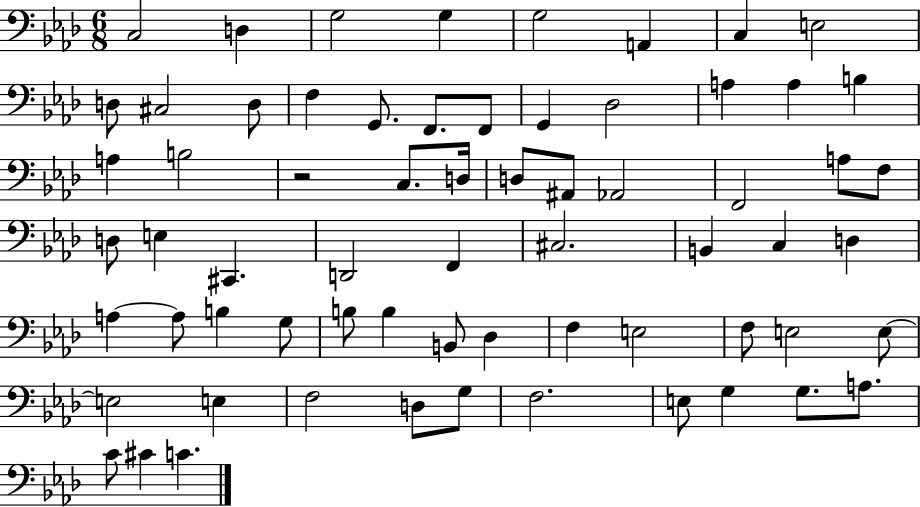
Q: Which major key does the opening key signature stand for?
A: Ab major